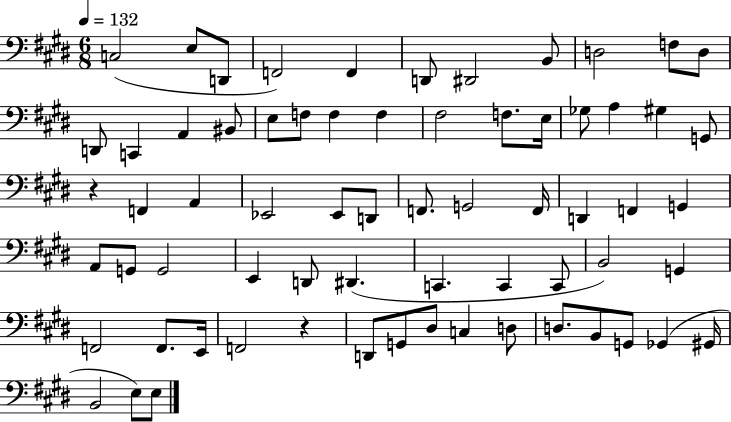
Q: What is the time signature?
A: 6/8